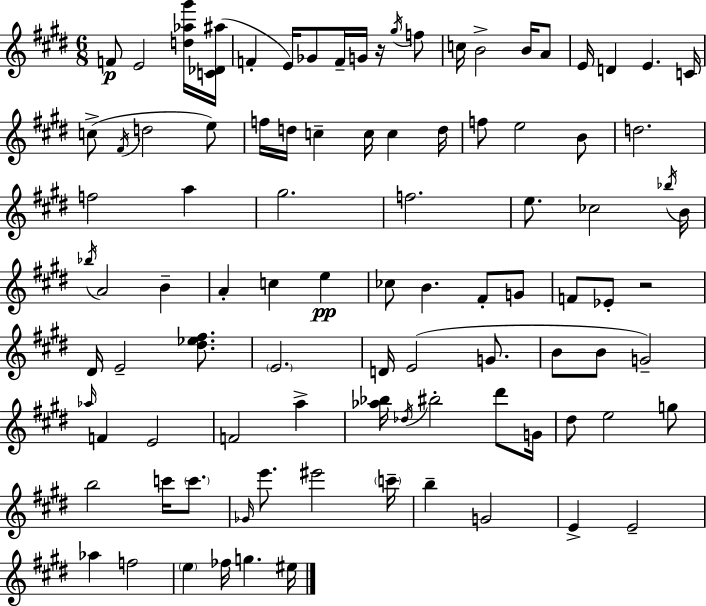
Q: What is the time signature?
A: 6/8